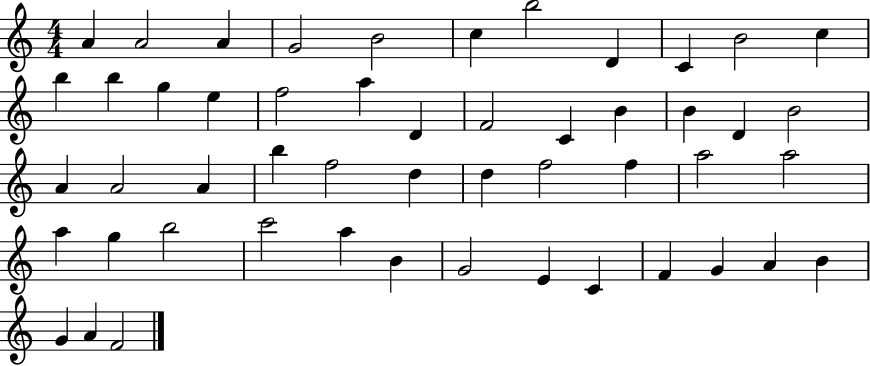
A4/q A4/h A4/q G4/h B4/h C5/q B5/h D4/q C4/q B4/h C5/q B5/q B5/q G5/q E5/q F5/h A5/q D4/q F4/h C4/q B4/q B4/q D4/q B4/h A4/q A4/h A4/q B5/q F5/h D5/q D5/q F5/h F5/q A5/h A5/h A5/q G5/q B5/h C6/h A5/q B4/q G4/h E4/q C4/q F4/q G4/q A4/q B4/q G4/q A4/q F4/h